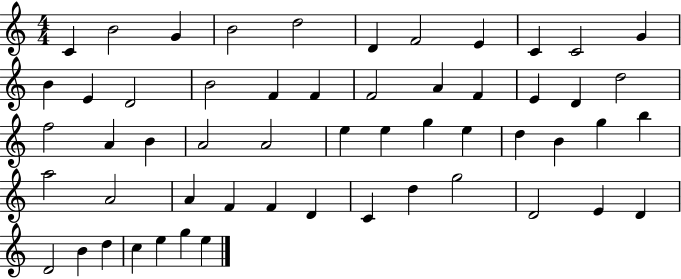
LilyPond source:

{
  \clef treble
  \numericTimeSignature
  \time 4/4
  \key c \major
  c'4 b'2 g'4 | b'2 d''2 | d'4 f'2 e'4 | c'4 c'2 g'4 | \break b'4 e'4 d'2 | b'2 f'4 f'4 | f'2 a'4 f'4 | e'4 d'4 d''2 | \break f''2 a'4 b'4 | a'2 a'2 | e''4 e''4 g''4 e''4 | d''4 b'4 g''4 b''4 | \break a''2 a'2 | a'4 f'4 f'4 d'4 | c'4 d''4 g''2 | d'2 e'4 d'4 | \break d'2 b'4 d''4 | c''4 e''4 g''4 e''4 | \bar "|."
}